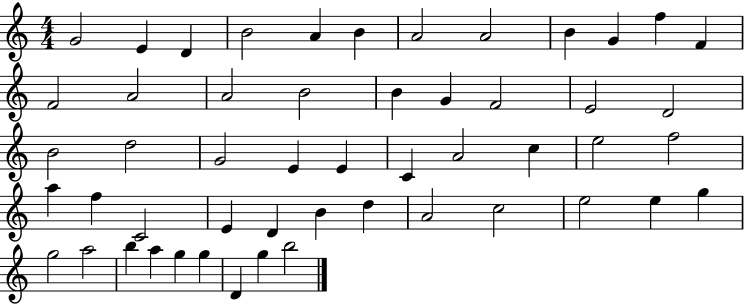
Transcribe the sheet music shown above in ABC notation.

X:1
T:
M:4/4
L:1/8
K:C
G4 E2 D2 | B4 A2 B2 | A4 A4 | B2 G2 f2 F2 |
F4 A4 | A4 B4 | B2 G2 F4 | E4 D4 |
B4 d4 | G4 E2 E2 | C2 A4 c2 | e4 f4 |
a2 f2 C4 | E2 D2 B2 d2 | A4 c4 | e4 e2 g2 |
g4 a4 | b2 a2 g2 g2 | D2 g2 b4 |]